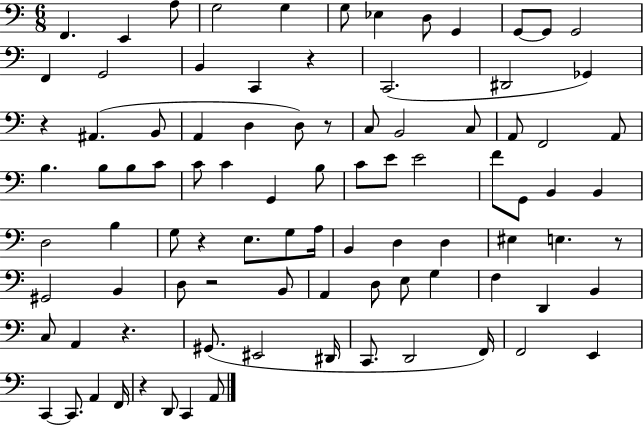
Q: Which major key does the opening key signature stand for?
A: C major